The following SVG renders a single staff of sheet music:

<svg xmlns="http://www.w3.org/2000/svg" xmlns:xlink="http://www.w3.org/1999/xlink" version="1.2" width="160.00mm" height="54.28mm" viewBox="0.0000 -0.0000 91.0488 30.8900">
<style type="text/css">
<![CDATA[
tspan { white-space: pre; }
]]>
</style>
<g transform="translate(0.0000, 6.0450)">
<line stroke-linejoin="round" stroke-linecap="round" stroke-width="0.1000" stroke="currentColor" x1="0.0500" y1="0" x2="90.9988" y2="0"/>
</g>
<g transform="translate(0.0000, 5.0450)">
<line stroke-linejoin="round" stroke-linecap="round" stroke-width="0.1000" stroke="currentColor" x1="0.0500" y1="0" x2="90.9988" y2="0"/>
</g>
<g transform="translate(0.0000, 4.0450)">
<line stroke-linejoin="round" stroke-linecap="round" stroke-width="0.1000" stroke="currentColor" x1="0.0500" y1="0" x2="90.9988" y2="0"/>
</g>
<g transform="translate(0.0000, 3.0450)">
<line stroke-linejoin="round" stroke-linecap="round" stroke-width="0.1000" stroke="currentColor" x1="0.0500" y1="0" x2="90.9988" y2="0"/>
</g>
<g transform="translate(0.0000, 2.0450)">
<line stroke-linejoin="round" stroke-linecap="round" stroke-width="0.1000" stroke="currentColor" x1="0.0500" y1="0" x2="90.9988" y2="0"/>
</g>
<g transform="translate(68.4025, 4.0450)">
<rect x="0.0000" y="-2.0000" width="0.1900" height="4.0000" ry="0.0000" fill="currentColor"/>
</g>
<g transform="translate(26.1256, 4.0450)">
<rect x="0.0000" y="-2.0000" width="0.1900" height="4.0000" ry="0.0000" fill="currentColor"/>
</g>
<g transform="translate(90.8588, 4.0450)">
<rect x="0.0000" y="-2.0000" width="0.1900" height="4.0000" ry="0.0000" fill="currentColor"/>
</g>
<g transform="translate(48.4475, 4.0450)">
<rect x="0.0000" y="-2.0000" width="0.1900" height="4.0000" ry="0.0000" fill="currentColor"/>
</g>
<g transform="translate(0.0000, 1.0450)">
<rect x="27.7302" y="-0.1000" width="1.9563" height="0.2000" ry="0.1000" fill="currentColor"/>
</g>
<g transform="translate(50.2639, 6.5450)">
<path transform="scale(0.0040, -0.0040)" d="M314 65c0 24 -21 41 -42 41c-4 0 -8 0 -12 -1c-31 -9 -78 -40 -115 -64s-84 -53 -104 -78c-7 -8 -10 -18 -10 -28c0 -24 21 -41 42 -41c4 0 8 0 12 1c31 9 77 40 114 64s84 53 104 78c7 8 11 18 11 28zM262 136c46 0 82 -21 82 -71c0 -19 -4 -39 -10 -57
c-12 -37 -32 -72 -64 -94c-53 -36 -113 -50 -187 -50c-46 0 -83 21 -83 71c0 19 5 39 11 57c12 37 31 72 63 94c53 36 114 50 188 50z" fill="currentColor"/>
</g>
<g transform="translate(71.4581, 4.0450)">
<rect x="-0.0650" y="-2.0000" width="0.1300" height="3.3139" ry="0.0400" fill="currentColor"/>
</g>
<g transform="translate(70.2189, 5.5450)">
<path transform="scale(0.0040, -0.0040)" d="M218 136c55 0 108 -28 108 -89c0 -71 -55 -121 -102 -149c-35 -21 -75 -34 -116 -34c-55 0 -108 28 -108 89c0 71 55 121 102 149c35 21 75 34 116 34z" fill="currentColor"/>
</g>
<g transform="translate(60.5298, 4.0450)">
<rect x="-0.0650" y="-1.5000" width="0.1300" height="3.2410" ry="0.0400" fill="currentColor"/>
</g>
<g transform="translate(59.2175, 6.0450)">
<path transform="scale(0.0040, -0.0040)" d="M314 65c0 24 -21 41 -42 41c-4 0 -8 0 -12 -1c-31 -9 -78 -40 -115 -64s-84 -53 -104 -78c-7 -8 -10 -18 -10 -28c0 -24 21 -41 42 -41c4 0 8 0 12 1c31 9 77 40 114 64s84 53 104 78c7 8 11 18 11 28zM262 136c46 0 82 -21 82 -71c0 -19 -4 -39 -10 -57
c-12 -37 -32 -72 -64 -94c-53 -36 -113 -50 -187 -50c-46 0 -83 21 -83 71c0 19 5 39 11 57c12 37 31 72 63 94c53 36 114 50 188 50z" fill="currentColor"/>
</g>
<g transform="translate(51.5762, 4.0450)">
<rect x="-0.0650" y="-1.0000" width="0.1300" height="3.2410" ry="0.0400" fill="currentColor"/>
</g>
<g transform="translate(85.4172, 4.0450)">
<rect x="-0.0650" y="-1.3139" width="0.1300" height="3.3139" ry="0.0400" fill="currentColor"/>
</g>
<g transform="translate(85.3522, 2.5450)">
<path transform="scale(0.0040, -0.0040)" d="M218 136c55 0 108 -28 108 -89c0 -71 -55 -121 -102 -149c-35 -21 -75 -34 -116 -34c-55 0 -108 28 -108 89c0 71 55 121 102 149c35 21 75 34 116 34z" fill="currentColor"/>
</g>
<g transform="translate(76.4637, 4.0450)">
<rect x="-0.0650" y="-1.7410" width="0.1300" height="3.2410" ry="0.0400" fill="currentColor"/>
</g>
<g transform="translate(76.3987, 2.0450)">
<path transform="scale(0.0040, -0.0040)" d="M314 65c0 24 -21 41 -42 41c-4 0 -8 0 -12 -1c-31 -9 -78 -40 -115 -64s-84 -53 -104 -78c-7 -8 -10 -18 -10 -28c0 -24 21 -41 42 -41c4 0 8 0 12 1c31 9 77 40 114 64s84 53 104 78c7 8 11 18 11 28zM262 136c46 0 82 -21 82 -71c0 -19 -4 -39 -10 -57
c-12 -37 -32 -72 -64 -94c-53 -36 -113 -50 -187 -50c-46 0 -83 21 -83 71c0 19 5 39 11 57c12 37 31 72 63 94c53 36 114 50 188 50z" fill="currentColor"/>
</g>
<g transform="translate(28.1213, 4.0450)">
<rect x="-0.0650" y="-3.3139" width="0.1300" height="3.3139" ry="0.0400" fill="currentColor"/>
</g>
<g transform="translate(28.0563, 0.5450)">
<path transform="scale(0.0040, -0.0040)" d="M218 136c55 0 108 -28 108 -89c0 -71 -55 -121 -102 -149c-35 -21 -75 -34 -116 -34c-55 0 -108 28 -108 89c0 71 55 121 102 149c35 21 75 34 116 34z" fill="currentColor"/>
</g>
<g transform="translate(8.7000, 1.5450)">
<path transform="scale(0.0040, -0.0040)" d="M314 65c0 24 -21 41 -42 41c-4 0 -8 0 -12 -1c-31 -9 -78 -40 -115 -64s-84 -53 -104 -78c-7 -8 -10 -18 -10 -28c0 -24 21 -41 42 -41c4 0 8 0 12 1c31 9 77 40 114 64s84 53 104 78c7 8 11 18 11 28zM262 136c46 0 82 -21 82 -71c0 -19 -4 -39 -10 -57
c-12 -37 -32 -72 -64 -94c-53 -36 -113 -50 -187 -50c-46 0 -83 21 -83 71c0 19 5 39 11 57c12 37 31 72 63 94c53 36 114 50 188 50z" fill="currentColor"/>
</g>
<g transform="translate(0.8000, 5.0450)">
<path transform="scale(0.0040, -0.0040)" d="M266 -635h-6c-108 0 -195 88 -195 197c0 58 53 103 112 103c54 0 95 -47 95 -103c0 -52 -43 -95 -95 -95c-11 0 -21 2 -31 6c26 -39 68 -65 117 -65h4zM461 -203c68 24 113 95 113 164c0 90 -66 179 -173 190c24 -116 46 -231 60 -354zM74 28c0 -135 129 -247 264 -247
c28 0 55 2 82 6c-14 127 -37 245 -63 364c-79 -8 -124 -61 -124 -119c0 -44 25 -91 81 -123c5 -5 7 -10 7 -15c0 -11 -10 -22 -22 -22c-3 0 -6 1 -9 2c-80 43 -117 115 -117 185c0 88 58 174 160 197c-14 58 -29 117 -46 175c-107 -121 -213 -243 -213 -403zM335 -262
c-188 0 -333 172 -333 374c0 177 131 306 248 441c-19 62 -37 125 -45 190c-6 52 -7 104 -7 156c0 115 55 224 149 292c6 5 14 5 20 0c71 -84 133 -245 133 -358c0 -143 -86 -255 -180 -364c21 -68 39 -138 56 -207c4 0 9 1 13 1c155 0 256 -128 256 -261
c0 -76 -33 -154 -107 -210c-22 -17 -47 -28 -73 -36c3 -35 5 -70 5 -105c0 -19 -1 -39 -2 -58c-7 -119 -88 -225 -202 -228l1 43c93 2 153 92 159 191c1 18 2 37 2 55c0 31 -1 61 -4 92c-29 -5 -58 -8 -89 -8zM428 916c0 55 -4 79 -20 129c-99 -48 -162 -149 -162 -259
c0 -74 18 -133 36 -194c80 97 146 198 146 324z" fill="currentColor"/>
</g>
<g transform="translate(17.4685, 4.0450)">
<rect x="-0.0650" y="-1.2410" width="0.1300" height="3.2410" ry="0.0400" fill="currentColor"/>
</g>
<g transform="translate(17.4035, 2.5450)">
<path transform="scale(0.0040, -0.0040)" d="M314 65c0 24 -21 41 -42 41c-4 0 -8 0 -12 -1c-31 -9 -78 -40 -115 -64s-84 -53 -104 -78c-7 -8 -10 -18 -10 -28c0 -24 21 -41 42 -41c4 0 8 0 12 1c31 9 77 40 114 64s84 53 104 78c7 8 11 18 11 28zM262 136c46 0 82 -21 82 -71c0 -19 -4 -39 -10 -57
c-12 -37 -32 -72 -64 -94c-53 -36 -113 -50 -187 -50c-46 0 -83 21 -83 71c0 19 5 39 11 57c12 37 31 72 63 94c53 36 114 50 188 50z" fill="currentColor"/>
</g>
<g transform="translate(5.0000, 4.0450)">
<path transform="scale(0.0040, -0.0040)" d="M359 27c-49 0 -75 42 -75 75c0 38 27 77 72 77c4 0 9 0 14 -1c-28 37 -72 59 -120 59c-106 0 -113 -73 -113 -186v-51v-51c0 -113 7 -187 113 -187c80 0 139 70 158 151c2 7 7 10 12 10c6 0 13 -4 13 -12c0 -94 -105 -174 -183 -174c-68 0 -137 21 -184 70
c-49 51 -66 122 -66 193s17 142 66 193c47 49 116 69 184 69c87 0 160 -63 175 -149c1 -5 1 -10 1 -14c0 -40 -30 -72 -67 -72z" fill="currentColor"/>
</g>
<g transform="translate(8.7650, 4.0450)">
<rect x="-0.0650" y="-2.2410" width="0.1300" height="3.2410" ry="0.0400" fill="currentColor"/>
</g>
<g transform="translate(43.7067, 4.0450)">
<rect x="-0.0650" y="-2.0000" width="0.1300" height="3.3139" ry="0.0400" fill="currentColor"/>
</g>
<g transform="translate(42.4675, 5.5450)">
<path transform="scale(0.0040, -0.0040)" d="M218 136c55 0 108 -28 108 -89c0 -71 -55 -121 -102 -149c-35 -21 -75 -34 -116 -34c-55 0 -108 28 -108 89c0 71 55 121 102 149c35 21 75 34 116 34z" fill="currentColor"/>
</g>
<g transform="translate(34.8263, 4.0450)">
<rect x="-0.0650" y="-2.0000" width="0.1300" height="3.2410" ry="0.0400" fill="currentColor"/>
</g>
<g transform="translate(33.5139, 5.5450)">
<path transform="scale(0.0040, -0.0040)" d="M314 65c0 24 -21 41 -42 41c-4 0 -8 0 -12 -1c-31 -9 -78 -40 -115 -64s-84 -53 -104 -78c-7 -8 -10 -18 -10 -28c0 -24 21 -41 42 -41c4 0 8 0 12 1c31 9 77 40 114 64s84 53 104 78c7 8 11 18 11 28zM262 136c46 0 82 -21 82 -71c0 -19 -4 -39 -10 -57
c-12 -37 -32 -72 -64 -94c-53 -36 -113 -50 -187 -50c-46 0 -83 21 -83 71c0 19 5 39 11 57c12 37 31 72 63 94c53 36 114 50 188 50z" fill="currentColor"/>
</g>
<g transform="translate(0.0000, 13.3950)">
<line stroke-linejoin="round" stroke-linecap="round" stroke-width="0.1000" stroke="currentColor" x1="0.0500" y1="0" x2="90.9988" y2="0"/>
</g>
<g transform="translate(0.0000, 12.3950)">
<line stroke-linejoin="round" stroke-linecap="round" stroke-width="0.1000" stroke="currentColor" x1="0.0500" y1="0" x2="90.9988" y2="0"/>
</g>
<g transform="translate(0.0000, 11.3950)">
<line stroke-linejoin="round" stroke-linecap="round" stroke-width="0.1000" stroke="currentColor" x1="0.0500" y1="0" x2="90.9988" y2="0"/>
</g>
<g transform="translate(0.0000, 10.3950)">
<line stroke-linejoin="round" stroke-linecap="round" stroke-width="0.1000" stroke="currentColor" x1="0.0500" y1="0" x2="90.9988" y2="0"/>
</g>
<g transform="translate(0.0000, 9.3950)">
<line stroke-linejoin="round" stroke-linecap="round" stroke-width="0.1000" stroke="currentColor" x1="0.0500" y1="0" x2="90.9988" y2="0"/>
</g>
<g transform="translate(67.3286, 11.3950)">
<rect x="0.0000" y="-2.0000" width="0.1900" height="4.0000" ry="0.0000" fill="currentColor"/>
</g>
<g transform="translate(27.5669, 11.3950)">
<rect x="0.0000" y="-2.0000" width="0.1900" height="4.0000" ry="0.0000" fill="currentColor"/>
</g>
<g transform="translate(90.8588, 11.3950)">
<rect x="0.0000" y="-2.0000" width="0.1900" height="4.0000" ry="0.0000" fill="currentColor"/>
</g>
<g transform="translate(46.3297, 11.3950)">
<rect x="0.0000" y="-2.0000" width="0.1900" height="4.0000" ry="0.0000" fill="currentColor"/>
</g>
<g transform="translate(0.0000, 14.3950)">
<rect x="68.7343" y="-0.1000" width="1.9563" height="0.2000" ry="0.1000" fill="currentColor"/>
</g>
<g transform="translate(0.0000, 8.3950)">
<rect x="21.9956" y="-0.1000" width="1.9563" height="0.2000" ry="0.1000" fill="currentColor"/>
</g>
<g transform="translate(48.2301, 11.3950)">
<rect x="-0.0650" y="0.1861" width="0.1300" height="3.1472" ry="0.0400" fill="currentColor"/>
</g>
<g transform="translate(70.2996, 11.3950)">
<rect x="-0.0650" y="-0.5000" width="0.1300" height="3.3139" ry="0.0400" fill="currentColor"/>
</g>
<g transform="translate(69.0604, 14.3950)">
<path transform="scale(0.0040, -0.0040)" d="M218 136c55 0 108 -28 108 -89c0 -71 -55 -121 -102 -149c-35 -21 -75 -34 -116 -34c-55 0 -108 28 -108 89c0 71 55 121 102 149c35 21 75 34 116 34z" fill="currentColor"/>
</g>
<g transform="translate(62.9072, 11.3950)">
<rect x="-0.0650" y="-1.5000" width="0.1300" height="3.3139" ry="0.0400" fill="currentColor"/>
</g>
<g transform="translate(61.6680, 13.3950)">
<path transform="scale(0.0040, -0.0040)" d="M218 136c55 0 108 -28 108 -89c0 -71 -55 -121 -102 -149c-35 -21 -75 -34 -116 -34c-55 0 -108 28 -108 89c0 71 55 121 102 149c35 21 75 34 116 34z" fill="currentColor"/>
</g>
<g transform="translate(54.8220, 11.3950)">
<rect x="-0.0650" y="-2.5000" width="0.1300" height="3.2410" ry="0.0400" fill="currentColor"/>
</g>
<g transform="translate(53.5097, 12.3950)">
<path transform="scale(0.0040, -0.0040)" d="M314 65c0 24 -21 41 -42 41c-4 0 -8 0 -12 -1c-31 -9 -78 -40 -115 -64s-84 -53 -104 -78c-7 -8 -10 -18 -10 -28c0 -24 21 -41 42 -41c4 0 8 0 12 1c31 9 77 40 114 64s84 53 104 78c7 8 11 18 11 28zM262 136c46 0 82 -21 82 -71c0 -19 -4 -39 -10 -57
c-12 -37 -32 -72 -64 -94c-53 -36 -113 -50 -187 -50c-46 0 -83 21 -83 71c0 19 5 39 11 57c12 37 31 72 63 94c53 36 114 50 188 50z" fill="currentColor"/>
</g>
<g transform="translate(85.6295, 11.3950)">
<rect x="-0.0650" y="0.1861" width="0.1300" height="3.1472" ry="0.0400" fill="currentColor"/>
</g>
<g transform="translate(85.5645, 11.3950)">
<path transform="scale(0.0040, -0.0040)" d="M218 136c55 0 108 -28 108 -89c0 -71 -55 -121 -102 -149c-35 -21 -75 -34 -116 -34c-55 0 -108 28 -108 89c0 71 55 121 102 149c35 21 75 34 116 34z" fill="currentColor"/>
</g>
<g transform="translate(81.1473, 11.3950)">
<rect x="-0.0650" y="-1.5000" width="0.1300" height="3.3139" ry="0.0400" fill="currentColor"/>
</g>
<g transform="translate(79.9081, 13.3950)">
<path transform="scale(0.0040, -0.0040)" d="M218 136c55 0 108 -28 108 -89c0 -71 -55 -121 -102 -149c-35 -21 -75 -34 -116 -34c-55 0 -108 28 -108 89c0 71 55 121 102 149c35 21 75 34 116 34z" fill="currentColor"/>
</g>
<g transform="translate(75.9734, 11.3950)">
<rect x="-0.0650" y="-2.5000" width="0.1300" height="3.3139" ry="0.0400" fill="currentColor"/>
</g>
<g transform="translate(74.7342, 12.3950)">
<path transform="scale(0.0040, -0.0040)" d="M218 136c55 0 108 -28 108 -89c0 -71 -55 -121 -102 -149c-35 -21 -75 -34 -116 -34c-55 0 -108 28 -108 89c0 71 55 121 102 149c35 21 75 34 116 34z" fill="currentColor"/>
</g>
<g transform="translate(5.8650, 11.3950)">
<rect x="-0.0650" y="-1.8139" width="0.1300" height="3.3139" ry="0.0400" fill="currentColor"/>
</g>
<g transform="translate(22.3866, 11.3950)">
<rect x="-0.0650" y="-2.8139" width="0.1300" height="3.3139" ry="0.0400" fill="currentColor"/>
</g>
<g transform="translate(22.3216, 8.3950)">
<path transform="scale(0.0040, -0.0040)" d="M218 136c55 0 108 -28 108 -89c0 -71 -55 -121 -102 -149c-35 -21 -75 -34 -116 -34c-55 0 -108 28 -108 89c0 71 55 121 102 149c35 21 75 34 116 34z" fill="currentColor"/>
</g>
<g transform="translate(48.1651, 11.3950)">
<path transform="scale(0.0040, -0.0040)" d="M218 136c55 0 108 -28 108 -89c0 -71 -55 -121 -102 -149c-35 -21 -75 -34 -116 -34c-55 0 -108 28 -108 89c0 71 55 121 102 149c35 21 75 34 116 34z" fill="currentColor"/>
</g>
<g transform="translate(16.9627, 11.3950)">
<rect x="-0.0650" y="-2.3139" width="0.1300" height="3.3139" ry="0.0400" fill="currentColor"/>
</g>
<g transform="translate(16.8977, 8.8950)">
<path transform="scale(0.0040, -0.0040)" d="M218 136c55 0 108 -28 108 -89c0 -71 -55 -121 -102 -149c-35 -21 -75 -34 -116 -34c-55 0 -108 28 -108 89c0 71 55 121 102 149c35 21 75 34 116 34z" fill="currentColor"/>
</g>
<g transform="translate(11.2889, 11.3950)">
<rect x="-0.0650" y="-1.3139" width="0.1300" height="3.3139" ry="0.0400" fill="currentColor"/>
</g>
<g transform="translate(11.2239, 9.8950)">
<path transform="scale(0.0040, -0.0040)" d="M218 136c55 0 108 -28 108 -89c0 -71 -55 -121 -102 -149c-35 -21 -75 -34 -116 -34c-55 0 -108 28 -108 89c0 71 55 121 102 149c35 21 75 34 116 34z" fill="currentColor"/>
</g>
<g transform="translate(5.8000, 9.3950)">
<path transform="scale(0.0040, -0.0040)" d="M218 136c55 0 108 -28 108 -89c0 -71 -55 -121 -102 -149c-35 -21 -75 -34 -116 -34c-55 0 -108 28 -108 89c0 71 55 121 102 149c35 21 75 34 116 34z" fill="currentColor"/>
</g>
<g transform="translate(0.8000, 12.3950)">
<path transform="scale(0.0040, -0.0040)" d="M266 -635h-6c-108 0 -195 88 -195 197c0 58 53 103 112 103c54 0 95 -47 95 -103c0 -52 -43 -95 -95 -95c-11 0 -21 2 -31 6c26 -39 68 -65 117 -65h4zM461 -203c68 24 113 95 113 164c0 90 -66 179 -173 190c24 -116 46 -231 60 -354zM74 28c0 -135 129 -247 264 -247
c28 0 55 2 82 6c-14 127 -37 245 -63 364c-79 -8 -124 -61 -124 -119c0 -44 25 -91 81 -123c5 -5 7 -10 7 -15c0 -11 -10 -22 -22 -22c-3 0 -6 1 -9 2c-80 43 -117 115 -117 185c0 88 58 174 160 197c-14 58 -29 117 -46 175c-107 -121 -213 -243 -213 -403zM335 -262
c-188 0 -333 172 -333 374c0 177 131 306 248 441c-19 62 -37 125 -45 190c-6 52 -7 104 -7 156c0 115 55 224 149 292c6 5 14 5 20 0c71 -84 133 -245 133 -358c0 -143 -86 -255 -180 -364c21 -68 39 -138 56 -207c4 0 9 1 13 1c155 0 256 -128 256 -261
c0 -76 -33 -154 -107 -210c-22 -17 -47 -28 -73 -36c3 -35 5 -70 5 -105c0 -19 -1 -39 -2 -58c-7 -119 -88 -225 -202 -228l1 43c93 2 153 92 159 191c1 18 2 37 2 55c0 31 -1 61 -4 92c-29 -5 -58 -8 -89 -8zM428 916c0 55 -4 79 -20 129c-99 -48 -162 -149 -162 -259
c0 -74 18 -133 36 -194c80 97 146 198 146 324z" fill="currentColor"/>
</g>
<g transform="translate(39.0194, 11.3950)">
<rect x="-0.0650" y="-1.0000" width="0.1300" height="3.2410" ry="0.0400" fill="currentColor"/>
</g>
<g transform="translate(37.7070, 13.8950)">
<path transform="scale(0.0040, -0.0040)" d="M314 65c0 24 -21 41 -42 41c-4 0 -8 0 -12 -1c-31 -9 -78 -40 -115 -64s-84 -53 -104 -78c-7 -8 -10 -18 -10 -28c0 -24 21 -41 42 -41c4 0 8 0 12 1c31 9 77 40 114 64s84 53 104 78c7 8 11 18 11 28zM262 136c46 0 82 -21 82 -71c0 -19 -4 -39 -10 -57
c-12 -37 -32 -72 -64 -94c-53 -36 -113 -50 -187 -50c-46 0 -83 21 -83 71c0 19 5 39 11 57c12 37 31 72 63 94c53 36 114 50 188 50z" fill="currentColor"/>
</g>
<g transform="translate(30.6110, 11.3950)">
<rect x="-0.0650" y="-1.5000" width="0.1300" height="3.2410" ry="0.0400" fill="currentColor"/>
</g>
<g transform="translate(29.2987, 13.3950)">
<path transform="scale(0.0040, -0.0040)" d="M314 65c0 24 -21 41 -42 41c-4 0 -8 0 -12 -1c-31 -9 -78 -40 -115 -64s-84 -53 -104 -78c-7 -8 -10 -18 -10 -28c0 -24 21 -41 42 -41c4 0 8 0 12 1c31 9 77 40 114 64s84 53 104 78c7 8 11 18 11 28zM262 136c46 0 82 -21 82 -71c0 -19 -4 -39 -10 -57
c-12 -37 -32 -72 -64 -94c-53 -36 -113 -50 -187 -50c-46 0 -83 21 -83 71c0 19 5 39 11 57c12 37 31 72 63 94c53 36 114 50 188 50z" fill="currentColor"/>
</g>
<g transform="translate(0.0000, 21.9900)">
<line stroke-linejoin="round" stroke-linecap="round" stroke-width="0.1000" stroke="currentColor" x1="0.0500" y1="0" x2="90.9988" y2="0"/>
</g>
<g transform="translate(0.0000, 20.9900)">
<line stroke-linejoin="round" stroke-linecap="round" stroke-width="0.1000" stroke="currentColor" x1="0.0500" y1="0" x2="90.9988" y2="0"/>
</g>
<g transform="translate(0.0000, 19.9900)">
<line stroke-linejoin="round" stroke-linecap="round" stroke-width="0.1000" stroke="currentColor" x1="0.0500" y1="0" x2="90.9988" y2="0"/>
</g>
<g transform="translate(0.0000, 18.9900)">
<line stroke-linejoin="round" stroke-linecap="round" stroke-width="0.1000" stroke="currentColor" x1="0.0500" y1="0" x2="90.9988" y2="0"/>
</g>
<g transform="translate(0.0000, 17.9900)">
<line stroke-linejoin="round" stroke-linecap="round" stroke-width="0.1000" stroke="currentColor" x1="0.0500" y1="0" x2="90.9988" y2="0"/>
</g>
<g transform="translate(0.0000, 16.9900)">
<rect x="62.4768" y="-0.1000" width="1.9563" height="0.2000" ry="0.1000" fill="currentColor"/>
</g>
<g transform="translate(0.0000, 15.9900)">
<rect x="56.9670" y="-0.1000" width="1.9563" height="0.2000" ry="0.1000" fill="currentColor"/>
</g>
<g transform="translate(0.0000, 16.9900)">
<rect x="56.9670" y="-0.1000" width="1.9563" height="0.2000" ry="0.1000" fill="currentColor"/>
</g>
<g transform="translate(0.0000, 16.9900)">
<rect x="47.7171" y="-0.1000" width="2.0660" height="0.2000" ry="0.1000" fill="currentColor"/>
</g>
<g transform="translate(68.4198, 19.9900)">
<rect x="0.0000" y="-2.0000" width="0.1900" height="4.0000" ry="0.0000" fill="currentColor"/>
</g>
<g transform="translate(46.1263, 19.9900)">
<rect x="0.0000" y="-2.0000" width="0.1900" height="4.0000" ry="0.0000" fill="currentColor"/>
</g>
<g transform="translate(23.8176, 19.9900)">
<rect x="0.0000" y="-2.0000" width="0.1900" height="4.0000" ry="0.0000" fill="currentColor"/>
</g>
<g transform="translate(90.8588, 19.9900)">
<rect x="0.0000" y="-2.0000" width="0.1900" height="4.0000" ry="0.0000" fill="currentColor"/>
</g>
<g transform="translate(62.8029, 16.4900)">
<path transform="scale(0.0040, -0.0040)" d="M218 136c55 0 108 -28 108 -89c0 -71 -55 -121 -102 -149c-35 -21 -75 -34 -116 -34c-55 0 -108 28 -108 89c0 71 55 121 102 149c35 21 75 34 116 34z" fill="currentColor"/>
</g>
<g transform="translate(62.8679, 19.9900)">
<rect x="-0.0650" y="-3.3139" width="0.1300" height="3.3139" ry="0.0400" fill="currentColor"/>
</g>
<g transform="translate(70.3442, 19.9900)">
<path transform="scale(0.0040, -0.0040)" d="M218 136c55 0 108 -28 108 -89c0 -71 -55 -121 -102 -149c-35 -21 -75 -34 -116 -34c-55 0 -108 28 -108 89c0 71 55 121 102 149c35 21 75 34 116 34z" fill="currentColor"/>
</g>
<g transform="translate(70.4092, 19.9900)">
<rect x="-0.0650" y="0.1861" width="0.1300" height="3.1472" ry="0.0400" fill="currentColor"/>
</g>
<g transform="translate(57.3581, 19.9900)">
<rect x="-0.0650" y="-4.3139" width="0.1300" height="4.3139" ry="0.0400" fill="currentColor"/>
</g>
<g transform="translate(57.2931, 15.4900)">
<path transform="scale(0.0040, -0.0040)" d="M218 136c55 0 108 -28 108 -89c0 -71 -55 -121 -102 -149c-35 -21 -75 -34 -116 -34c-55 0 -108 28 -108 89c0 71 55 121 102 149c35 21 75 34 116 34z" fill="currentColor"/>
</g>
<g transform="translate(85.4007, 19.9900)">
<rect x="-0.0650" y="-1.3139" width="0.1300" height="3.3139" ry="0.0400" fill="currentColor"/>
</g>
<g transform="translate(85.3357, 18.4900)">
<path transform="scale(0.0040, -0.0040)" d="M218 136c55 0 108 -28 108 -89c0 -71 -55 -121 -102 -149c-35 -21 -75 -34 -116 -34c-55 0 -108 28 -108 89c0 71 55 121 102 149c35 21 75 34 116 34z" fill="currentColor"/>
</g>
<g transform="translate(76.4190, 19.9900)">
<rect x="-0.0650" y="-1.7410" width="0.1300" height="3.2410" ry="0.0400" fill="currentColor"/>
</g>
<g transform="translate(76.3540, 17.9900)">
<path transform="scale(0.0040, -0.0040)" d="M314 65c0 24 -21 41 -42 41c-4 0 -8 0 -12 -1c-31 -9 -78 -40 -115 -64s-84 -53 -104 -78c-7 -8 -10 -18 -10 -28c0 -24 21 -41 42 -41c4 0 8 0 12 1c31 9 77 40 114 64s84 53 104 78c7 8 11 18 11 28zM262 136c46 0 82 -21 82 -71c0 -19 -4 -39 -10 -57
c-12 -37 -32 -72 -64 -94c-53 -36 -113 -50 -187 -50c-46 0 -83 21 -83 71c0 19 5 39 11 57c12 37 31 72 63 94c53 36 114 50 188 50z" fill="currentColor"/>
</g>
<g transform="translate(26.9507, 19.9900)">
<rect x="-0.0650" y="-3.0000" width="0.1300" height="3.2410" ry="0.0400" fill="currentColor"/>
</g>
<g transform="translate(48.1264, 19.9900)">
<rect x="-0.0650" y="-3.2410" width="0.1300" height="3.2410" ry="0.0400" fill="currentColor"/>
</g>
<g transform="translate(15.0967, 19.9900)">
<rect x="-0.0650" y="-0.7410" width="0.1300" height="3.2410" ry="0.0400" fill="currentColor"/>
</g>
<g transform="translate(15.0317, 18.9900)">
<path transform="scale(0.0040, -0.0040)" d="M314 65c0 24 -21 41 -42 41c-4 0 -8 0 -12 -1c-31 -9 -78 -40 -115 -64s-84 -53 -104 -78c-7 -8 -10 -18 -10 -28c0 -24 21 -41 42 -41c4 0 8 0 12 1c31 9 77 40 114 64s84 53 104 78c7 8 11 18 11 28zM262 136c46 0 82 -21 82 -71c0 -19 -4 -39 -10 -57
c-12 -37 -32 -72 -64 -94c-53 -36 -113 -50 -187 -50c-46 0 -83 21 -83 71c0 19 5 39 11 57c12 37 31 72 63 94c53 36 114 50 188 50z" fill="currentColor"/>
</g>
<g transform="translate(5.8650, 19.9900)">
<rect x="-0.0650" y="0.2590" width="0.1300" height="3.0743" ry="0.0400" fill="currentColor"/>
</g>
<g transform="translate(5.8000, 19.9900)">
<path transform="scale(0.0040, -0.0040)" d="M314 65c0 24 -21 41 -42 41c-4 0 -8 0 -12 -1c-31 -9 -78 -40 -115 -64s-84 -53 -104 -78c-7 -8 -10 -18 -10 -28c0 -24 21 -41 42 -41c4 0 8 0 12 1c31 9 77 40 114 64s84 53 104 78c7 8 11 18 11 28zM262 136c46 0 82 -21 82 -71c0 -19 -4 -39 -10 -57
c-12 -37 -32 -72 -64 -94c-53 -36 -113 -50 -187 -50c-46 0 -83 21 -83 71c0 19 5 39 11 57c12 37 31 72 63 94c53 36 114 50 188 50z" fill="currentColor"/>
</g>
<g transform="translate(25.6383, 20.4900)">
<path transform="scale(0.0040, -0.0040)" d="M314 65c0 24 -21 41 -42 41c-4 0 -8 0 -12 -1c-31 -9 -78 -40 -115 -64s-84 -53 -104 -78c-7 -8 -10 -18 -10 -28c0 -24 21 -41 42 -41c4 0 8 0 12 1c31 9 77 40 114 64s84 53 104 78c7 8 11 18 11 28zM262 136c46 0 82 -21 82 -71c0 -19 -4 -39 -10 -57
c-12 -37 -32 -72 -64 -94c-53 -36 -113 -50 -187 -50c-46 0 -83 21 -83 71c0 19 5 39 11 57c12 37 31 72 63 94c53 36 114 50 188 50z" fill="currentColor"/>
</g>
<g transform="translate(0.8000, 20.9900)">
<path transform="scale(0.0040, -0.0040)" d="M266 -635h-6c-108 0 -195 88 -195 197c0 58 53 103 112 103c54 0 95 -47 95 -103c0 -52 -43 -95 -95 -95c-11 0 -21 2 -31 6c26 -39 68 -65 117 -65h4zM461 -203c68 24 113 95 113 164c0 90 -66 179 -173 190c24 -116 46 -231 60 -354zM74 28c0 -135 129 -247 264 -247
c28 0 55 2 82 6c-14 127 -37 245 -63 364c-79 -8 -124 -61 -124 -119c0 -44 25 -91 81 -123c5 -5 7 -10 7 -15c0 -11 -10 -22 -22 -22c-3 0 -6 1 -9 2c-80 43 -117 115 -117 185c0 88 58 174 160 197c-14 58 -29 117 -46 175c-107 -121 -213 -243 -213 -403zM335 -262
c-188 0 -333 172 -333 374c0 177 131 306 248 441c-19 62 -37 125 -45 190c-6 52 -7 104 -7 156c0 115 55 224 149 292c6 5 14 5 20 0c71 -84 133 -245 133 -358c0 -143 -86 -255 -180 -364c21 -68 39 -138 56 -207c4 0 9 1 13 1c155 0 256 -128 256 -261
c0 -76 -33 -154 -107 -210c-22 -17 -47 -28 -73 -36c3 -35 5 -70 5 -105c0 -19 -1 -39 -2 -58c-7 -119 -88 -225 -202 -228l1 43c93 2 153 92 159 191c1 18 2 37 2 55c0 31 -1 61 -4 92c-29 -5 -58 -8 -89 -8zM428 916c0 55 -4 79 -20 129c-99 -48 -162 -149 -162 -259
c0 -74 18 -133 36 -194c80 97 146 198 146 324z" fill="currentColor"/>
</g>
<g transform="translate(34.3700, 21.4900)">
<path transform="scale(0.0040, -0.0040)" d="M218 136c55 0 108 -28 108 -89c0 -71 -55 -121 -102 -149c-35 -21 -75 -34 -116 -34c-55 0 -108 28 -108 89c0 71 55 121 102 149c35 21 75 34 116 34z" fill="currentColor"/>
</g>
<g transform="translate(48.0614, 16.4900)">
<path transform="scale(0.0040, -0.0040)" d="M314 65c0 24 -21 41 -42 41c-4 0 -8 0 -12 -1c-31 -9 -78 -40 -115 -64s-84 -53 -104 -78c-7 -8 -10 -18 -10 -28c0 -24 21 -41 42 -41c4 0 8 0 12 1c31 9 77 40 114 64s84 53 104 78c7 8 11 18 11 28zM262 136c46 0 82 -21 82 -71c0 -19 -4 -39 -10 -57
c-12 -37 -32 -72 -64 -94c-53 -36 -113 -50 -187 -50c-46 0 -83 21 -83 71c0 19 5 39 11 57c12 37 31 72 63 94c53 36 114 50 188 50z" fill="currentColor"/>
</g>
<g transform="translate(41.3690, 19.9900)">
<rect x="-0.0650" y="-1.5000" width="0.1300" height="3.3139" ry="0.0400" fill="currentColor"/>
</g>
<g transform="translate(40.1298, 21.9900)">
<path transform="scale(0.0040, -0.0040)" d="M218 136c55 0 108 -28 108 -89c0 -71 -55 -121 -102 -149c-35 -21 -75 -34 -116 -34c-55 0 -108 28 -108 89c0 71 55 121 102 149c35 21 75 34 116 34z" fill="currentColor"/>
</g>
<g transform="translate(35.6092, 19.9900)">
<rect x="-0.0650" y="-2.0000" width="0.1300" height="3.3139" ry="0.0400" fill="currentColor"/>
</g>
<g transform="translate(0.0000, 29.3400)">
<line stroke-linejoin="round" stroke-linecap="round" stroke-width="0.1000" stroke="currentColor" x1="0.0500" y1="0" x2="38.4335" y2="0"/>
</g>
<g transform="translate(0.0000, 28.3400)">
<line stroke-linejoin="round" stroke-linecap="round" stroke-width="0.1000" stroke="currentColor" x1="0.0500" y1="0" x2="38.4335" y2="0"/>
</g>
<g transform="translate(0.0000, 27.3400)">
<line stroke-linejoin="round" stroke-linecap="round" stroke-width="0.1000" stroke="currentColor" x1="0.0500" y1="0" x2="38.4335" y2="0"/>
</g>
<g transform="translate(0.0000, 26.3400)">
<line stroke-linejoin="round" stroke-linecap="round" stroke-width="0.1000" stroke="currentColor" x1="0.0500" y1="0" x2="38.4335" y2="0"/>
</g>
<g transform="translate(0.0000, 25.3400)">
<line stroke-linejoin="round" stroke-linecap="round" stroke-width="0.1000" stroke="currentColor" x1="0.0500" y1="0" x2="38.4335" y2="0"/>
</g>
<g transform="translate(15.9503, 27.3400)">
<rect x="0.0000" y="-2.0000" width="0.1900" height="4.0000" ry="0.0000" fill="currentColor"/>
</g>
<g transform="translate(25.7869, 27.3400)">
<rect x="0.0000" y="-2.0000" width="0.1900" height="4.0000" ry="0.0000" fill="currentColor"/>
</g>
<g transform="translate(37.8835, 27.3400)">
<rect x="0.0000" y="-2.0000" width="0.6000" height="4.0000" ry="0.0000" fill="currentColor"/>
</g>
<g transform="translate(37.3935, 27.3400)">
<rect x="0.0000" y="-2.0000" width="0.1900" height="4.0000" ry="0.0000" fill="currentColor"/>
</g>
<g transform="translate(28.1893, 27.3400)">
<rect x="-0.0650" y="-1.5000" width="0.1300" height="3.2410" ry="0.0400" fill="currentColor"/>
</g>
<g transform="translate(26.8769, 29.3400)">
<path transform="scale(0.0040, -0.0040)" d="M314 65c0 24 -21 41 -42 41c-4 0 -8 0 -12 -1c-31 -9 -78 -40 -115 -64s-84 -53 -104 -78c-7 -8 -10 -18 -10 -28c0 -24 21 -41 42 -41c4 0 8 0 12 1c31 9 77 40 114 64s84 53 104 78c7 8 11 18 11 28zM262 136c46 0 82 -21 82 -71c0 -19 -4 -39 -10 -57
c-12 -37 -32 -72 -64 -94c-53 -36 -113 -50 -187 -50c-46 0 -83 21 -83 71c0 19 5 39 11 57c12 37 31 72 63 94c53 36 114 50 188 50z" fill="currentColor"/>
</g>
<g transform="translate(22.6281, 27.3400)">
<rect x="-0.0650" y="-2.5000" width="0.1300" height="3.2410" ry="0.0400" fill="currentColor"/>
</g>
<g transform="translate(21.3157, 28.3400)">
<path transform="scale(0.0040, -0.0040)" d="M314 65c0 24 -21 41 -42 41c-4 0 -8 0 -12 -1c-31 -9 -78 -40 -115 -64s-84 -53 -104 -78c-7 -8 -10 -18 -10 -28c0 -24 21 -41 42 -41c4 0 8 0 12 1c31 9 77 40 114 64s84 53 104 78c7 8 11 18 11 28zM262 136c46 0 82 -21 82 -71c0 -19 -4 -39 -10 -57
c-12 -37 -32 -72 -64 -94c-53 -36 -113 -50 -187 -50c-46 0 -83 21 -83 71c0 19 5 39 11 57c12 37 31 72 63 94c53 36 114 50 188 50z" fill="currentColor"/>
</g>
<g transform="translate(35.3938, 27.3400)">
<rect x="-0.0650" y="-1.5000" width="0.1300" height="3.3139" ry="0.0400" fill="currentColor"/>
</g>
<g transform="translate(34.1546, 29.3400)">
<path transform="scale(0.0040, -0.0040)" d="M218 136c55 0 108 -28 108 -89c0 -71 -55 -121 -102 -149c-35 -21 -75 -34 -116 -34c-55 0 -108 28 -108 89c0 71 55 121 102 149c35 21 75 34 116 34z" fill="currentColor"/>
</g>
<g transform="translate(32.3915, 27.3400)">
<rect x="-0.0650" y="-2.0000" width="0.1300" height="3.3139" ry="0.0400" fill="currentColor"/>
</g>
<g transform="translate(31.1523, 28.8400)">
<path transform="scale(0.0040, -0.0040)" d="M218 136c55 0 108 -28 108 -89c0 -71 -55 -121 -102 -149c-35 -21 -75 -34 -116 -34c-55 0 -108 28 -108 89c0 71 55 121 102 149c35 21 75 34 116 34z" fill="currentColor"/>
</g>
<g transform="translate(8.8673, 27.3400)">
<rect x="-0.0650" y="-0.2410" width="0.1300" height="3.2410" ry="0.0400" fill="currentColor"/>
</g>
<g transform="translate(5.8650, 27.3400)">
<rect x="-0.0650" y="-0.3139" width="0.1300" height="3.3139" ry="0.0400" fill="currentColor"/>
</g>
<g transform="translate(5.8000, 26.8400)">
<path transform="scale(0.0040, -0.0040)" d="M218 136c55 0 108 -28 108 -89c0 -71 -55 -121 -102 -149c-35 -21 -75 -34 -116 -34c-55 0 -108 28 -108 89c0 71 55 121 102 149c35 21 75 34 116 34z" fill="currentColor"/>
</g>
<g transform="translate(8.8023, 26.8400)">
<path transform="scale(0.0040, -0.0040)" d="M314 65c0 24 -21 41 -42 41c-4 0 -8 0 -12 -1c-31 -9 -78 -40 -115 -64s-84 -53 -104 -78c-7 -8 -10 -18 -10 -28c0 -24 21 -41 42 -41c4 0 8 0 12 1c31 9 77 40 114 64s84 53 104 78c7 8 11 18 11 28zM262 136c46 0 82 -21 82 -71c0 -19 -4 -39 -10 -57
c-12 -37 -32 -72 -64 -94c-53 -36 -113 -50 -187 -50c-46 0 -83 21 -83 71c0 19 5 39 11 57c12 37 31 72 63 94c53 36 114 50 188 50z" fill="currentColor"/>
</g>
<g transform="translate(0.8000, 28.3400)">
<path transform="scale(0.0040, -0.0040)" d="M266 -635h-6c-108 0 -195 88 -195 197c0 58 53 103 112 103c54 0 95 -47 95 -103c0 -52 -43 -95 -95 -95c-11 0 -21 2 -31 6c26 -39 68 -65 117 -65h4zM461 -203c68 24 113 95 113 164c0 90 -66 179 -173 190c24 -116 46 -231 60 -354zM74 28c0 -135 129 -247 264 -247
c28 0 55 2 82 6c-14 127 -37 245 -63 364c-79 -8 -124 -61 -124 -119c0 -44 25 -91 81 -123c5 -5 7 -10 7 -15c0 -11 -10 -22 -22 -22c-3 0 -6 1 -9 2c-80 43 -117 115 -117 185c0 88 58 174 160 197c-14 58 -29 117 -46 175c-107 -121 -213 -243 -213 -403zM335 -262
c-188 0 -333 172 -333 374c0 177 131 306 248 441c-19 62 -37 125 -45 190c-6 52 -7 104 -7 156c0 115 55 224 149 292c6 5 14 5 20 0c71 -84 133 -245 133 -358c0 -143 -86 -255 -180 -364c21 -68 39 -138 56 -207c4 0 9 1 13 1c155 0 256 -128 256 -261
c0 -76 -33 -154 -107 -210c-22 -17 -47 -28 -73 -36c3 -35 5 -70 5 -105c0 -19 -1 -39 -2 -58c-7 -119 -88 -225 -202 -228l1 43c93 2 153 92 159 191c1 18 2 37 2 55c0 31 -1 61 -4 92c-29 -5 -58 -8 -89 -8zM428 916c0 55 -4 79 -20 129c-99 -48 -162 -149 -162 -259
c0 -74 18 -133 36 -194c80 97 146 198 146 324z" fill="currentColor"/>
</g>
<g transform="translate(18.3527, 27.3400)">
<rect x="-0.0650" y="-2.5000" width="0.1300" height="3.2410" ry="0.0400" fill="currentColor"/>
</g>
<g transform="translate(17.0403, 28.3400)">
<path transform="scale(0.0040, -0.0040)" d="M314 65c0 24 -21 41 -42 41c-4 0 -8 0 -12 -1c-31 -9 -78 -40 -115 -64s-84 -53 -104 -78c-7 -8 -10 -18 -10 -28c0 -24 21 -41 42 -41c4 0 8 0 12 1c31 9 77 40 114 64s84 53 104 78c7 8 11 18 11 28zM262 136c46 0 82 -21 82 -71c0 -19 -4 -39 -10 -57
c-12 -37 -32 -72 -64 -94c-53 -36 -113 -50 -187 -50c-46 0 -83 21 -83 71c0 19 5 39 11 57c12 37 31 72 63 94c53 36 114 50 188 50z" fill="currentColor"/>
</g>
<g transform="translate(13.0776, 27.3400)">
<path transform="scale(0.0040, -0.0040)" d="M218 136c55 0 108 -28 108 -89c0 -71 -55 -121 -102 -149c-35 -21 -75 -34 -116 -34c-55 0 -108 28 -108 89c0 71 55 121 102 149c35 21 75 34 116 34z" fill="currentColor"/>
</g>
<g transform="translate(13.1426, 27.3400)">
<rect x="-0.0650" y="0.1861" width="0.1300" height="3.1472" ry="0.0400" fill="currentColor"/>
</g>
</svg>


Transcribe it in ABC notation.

X:1
T:
M:C
L:1/8
K:C
g4 e4 | b2 F4 F2 | D4 E4 | F2 f4 e2 |
f2 e2 g2 a2 | E4 D4 | B2 G4 E2 | C2 G2 E2 B2 |
B4 d4 | A4 F2 E2 | b4 d'2 b2 | B2 f4 e2 |
c2 c4 B2 | G4 G4 | E4 F2 E2 |]